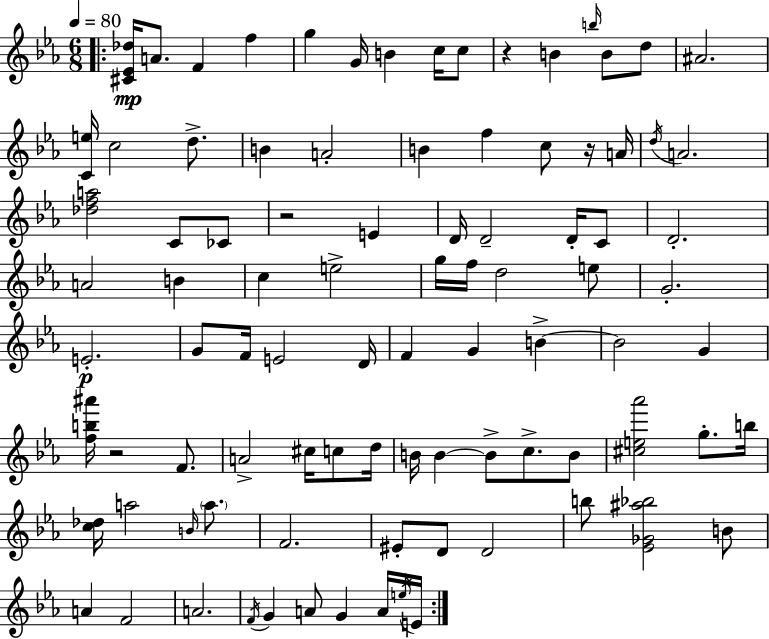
[C#4,Eb4,Db5]/s A4/e. F4/q F5/q G5/q G4/s B4/q C5/s C5/e R/q B4/q {B5/s} B4/e D5/e A#4/h. [C4,E5]/s C5/h D5/e. B4/q A4/h B4/q F5/q C5/e R/s A4/s {D5/s} A4/h. [Db5,F5,A5]/h C4/e Cb4/e R/h E4/q D4/s D4/h D4/s C4/e D4/h. A4/h B4/q C5/q E5/h G5/s F5/s D5/h E5/e G4/h. E4/h. G4/e F4/s E4/h D4/s F4/q G4/q B4/q B4/h G4/q [F5,B5,A#6]/s R/h F4/e. A4/h C#5/s C5/e D5/s B4/s B4/q B4/e C5/e. B4/e [C#5,E5,Ab6]/h G5/e. B5/s [C5,Db5]/s A5/h {B4/s} A5/e. F4/h. E#4/e D4/e D4/h B5/e [Eb4,Gb4,A#5,Bb5]/h B4/e A4/q F4/h A4/h. {F4/s} G4/q A4/e G4/q A4/s {E5/s} E4/s